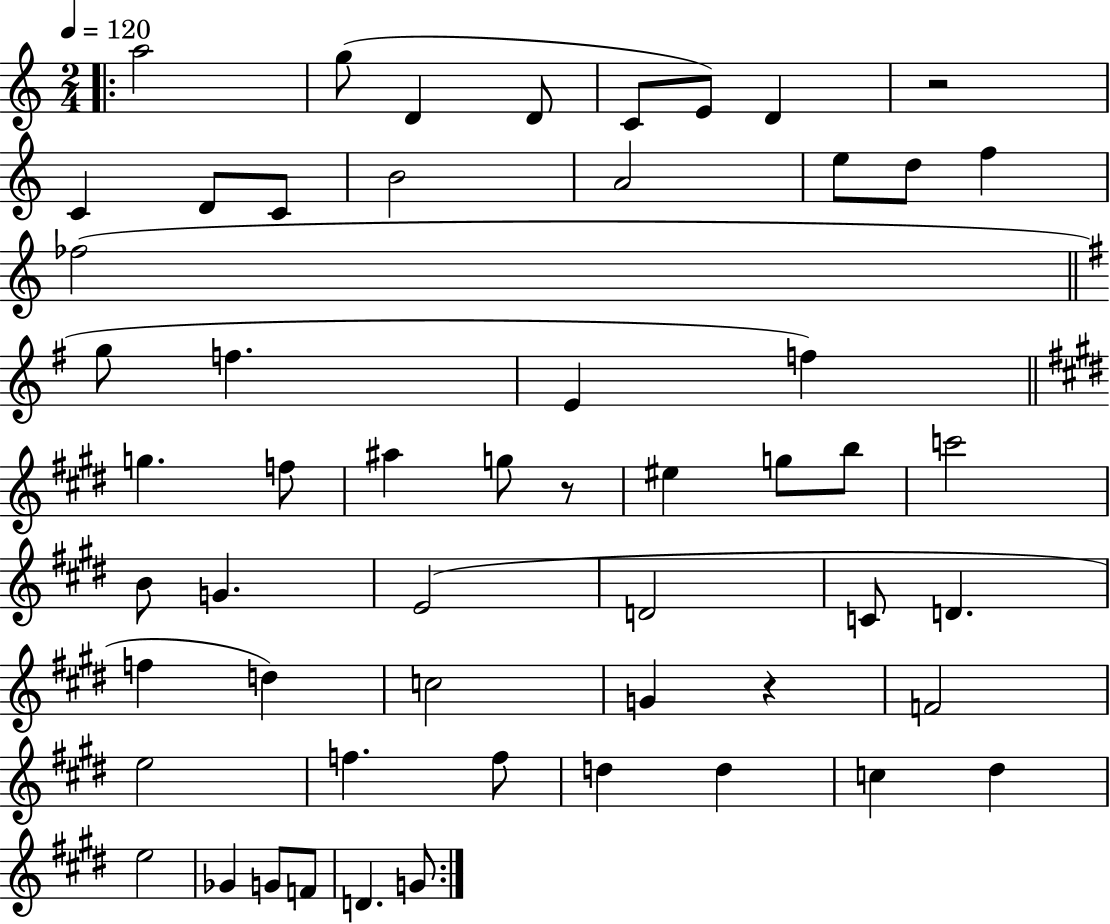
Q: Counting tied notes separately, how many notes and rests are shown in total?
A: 55